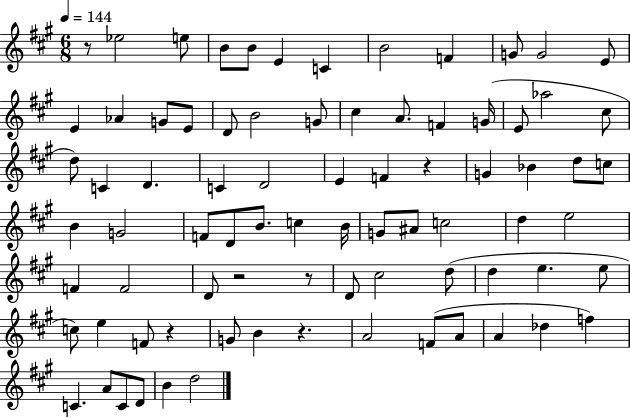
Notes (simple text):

R/e Eb5/h E5/e B4/e B4/e E4/q C4/q B4/h F4/q G4/e G4/h E4/e E4/q Ab4/q G4/e E4/e D4/e B4/h G4/e C#5/q A4/e. F4/q G4/s E4/e Ab5/h C#5/e D5/e C4/q D4/q. C4/q D4/h E4/q F4/q R/q G4/q Bb4/q D5/e C5/e B4/q G4/h F4/e D4/e B4/e. C5/q B4/s G4/e A#4/e C5/h D5/q E5/h F4/q F4/h D4/e R/h R/e D4/e C#5/h D5/e D5/q E5/q. E5/e C5/e E5/q F4/e R/q G4/e B4/q R/q. A4/h F4/e A4/e A4/q Db5/q F5/q C4/q. A4/e C4/e D4/e B4/q D5/h